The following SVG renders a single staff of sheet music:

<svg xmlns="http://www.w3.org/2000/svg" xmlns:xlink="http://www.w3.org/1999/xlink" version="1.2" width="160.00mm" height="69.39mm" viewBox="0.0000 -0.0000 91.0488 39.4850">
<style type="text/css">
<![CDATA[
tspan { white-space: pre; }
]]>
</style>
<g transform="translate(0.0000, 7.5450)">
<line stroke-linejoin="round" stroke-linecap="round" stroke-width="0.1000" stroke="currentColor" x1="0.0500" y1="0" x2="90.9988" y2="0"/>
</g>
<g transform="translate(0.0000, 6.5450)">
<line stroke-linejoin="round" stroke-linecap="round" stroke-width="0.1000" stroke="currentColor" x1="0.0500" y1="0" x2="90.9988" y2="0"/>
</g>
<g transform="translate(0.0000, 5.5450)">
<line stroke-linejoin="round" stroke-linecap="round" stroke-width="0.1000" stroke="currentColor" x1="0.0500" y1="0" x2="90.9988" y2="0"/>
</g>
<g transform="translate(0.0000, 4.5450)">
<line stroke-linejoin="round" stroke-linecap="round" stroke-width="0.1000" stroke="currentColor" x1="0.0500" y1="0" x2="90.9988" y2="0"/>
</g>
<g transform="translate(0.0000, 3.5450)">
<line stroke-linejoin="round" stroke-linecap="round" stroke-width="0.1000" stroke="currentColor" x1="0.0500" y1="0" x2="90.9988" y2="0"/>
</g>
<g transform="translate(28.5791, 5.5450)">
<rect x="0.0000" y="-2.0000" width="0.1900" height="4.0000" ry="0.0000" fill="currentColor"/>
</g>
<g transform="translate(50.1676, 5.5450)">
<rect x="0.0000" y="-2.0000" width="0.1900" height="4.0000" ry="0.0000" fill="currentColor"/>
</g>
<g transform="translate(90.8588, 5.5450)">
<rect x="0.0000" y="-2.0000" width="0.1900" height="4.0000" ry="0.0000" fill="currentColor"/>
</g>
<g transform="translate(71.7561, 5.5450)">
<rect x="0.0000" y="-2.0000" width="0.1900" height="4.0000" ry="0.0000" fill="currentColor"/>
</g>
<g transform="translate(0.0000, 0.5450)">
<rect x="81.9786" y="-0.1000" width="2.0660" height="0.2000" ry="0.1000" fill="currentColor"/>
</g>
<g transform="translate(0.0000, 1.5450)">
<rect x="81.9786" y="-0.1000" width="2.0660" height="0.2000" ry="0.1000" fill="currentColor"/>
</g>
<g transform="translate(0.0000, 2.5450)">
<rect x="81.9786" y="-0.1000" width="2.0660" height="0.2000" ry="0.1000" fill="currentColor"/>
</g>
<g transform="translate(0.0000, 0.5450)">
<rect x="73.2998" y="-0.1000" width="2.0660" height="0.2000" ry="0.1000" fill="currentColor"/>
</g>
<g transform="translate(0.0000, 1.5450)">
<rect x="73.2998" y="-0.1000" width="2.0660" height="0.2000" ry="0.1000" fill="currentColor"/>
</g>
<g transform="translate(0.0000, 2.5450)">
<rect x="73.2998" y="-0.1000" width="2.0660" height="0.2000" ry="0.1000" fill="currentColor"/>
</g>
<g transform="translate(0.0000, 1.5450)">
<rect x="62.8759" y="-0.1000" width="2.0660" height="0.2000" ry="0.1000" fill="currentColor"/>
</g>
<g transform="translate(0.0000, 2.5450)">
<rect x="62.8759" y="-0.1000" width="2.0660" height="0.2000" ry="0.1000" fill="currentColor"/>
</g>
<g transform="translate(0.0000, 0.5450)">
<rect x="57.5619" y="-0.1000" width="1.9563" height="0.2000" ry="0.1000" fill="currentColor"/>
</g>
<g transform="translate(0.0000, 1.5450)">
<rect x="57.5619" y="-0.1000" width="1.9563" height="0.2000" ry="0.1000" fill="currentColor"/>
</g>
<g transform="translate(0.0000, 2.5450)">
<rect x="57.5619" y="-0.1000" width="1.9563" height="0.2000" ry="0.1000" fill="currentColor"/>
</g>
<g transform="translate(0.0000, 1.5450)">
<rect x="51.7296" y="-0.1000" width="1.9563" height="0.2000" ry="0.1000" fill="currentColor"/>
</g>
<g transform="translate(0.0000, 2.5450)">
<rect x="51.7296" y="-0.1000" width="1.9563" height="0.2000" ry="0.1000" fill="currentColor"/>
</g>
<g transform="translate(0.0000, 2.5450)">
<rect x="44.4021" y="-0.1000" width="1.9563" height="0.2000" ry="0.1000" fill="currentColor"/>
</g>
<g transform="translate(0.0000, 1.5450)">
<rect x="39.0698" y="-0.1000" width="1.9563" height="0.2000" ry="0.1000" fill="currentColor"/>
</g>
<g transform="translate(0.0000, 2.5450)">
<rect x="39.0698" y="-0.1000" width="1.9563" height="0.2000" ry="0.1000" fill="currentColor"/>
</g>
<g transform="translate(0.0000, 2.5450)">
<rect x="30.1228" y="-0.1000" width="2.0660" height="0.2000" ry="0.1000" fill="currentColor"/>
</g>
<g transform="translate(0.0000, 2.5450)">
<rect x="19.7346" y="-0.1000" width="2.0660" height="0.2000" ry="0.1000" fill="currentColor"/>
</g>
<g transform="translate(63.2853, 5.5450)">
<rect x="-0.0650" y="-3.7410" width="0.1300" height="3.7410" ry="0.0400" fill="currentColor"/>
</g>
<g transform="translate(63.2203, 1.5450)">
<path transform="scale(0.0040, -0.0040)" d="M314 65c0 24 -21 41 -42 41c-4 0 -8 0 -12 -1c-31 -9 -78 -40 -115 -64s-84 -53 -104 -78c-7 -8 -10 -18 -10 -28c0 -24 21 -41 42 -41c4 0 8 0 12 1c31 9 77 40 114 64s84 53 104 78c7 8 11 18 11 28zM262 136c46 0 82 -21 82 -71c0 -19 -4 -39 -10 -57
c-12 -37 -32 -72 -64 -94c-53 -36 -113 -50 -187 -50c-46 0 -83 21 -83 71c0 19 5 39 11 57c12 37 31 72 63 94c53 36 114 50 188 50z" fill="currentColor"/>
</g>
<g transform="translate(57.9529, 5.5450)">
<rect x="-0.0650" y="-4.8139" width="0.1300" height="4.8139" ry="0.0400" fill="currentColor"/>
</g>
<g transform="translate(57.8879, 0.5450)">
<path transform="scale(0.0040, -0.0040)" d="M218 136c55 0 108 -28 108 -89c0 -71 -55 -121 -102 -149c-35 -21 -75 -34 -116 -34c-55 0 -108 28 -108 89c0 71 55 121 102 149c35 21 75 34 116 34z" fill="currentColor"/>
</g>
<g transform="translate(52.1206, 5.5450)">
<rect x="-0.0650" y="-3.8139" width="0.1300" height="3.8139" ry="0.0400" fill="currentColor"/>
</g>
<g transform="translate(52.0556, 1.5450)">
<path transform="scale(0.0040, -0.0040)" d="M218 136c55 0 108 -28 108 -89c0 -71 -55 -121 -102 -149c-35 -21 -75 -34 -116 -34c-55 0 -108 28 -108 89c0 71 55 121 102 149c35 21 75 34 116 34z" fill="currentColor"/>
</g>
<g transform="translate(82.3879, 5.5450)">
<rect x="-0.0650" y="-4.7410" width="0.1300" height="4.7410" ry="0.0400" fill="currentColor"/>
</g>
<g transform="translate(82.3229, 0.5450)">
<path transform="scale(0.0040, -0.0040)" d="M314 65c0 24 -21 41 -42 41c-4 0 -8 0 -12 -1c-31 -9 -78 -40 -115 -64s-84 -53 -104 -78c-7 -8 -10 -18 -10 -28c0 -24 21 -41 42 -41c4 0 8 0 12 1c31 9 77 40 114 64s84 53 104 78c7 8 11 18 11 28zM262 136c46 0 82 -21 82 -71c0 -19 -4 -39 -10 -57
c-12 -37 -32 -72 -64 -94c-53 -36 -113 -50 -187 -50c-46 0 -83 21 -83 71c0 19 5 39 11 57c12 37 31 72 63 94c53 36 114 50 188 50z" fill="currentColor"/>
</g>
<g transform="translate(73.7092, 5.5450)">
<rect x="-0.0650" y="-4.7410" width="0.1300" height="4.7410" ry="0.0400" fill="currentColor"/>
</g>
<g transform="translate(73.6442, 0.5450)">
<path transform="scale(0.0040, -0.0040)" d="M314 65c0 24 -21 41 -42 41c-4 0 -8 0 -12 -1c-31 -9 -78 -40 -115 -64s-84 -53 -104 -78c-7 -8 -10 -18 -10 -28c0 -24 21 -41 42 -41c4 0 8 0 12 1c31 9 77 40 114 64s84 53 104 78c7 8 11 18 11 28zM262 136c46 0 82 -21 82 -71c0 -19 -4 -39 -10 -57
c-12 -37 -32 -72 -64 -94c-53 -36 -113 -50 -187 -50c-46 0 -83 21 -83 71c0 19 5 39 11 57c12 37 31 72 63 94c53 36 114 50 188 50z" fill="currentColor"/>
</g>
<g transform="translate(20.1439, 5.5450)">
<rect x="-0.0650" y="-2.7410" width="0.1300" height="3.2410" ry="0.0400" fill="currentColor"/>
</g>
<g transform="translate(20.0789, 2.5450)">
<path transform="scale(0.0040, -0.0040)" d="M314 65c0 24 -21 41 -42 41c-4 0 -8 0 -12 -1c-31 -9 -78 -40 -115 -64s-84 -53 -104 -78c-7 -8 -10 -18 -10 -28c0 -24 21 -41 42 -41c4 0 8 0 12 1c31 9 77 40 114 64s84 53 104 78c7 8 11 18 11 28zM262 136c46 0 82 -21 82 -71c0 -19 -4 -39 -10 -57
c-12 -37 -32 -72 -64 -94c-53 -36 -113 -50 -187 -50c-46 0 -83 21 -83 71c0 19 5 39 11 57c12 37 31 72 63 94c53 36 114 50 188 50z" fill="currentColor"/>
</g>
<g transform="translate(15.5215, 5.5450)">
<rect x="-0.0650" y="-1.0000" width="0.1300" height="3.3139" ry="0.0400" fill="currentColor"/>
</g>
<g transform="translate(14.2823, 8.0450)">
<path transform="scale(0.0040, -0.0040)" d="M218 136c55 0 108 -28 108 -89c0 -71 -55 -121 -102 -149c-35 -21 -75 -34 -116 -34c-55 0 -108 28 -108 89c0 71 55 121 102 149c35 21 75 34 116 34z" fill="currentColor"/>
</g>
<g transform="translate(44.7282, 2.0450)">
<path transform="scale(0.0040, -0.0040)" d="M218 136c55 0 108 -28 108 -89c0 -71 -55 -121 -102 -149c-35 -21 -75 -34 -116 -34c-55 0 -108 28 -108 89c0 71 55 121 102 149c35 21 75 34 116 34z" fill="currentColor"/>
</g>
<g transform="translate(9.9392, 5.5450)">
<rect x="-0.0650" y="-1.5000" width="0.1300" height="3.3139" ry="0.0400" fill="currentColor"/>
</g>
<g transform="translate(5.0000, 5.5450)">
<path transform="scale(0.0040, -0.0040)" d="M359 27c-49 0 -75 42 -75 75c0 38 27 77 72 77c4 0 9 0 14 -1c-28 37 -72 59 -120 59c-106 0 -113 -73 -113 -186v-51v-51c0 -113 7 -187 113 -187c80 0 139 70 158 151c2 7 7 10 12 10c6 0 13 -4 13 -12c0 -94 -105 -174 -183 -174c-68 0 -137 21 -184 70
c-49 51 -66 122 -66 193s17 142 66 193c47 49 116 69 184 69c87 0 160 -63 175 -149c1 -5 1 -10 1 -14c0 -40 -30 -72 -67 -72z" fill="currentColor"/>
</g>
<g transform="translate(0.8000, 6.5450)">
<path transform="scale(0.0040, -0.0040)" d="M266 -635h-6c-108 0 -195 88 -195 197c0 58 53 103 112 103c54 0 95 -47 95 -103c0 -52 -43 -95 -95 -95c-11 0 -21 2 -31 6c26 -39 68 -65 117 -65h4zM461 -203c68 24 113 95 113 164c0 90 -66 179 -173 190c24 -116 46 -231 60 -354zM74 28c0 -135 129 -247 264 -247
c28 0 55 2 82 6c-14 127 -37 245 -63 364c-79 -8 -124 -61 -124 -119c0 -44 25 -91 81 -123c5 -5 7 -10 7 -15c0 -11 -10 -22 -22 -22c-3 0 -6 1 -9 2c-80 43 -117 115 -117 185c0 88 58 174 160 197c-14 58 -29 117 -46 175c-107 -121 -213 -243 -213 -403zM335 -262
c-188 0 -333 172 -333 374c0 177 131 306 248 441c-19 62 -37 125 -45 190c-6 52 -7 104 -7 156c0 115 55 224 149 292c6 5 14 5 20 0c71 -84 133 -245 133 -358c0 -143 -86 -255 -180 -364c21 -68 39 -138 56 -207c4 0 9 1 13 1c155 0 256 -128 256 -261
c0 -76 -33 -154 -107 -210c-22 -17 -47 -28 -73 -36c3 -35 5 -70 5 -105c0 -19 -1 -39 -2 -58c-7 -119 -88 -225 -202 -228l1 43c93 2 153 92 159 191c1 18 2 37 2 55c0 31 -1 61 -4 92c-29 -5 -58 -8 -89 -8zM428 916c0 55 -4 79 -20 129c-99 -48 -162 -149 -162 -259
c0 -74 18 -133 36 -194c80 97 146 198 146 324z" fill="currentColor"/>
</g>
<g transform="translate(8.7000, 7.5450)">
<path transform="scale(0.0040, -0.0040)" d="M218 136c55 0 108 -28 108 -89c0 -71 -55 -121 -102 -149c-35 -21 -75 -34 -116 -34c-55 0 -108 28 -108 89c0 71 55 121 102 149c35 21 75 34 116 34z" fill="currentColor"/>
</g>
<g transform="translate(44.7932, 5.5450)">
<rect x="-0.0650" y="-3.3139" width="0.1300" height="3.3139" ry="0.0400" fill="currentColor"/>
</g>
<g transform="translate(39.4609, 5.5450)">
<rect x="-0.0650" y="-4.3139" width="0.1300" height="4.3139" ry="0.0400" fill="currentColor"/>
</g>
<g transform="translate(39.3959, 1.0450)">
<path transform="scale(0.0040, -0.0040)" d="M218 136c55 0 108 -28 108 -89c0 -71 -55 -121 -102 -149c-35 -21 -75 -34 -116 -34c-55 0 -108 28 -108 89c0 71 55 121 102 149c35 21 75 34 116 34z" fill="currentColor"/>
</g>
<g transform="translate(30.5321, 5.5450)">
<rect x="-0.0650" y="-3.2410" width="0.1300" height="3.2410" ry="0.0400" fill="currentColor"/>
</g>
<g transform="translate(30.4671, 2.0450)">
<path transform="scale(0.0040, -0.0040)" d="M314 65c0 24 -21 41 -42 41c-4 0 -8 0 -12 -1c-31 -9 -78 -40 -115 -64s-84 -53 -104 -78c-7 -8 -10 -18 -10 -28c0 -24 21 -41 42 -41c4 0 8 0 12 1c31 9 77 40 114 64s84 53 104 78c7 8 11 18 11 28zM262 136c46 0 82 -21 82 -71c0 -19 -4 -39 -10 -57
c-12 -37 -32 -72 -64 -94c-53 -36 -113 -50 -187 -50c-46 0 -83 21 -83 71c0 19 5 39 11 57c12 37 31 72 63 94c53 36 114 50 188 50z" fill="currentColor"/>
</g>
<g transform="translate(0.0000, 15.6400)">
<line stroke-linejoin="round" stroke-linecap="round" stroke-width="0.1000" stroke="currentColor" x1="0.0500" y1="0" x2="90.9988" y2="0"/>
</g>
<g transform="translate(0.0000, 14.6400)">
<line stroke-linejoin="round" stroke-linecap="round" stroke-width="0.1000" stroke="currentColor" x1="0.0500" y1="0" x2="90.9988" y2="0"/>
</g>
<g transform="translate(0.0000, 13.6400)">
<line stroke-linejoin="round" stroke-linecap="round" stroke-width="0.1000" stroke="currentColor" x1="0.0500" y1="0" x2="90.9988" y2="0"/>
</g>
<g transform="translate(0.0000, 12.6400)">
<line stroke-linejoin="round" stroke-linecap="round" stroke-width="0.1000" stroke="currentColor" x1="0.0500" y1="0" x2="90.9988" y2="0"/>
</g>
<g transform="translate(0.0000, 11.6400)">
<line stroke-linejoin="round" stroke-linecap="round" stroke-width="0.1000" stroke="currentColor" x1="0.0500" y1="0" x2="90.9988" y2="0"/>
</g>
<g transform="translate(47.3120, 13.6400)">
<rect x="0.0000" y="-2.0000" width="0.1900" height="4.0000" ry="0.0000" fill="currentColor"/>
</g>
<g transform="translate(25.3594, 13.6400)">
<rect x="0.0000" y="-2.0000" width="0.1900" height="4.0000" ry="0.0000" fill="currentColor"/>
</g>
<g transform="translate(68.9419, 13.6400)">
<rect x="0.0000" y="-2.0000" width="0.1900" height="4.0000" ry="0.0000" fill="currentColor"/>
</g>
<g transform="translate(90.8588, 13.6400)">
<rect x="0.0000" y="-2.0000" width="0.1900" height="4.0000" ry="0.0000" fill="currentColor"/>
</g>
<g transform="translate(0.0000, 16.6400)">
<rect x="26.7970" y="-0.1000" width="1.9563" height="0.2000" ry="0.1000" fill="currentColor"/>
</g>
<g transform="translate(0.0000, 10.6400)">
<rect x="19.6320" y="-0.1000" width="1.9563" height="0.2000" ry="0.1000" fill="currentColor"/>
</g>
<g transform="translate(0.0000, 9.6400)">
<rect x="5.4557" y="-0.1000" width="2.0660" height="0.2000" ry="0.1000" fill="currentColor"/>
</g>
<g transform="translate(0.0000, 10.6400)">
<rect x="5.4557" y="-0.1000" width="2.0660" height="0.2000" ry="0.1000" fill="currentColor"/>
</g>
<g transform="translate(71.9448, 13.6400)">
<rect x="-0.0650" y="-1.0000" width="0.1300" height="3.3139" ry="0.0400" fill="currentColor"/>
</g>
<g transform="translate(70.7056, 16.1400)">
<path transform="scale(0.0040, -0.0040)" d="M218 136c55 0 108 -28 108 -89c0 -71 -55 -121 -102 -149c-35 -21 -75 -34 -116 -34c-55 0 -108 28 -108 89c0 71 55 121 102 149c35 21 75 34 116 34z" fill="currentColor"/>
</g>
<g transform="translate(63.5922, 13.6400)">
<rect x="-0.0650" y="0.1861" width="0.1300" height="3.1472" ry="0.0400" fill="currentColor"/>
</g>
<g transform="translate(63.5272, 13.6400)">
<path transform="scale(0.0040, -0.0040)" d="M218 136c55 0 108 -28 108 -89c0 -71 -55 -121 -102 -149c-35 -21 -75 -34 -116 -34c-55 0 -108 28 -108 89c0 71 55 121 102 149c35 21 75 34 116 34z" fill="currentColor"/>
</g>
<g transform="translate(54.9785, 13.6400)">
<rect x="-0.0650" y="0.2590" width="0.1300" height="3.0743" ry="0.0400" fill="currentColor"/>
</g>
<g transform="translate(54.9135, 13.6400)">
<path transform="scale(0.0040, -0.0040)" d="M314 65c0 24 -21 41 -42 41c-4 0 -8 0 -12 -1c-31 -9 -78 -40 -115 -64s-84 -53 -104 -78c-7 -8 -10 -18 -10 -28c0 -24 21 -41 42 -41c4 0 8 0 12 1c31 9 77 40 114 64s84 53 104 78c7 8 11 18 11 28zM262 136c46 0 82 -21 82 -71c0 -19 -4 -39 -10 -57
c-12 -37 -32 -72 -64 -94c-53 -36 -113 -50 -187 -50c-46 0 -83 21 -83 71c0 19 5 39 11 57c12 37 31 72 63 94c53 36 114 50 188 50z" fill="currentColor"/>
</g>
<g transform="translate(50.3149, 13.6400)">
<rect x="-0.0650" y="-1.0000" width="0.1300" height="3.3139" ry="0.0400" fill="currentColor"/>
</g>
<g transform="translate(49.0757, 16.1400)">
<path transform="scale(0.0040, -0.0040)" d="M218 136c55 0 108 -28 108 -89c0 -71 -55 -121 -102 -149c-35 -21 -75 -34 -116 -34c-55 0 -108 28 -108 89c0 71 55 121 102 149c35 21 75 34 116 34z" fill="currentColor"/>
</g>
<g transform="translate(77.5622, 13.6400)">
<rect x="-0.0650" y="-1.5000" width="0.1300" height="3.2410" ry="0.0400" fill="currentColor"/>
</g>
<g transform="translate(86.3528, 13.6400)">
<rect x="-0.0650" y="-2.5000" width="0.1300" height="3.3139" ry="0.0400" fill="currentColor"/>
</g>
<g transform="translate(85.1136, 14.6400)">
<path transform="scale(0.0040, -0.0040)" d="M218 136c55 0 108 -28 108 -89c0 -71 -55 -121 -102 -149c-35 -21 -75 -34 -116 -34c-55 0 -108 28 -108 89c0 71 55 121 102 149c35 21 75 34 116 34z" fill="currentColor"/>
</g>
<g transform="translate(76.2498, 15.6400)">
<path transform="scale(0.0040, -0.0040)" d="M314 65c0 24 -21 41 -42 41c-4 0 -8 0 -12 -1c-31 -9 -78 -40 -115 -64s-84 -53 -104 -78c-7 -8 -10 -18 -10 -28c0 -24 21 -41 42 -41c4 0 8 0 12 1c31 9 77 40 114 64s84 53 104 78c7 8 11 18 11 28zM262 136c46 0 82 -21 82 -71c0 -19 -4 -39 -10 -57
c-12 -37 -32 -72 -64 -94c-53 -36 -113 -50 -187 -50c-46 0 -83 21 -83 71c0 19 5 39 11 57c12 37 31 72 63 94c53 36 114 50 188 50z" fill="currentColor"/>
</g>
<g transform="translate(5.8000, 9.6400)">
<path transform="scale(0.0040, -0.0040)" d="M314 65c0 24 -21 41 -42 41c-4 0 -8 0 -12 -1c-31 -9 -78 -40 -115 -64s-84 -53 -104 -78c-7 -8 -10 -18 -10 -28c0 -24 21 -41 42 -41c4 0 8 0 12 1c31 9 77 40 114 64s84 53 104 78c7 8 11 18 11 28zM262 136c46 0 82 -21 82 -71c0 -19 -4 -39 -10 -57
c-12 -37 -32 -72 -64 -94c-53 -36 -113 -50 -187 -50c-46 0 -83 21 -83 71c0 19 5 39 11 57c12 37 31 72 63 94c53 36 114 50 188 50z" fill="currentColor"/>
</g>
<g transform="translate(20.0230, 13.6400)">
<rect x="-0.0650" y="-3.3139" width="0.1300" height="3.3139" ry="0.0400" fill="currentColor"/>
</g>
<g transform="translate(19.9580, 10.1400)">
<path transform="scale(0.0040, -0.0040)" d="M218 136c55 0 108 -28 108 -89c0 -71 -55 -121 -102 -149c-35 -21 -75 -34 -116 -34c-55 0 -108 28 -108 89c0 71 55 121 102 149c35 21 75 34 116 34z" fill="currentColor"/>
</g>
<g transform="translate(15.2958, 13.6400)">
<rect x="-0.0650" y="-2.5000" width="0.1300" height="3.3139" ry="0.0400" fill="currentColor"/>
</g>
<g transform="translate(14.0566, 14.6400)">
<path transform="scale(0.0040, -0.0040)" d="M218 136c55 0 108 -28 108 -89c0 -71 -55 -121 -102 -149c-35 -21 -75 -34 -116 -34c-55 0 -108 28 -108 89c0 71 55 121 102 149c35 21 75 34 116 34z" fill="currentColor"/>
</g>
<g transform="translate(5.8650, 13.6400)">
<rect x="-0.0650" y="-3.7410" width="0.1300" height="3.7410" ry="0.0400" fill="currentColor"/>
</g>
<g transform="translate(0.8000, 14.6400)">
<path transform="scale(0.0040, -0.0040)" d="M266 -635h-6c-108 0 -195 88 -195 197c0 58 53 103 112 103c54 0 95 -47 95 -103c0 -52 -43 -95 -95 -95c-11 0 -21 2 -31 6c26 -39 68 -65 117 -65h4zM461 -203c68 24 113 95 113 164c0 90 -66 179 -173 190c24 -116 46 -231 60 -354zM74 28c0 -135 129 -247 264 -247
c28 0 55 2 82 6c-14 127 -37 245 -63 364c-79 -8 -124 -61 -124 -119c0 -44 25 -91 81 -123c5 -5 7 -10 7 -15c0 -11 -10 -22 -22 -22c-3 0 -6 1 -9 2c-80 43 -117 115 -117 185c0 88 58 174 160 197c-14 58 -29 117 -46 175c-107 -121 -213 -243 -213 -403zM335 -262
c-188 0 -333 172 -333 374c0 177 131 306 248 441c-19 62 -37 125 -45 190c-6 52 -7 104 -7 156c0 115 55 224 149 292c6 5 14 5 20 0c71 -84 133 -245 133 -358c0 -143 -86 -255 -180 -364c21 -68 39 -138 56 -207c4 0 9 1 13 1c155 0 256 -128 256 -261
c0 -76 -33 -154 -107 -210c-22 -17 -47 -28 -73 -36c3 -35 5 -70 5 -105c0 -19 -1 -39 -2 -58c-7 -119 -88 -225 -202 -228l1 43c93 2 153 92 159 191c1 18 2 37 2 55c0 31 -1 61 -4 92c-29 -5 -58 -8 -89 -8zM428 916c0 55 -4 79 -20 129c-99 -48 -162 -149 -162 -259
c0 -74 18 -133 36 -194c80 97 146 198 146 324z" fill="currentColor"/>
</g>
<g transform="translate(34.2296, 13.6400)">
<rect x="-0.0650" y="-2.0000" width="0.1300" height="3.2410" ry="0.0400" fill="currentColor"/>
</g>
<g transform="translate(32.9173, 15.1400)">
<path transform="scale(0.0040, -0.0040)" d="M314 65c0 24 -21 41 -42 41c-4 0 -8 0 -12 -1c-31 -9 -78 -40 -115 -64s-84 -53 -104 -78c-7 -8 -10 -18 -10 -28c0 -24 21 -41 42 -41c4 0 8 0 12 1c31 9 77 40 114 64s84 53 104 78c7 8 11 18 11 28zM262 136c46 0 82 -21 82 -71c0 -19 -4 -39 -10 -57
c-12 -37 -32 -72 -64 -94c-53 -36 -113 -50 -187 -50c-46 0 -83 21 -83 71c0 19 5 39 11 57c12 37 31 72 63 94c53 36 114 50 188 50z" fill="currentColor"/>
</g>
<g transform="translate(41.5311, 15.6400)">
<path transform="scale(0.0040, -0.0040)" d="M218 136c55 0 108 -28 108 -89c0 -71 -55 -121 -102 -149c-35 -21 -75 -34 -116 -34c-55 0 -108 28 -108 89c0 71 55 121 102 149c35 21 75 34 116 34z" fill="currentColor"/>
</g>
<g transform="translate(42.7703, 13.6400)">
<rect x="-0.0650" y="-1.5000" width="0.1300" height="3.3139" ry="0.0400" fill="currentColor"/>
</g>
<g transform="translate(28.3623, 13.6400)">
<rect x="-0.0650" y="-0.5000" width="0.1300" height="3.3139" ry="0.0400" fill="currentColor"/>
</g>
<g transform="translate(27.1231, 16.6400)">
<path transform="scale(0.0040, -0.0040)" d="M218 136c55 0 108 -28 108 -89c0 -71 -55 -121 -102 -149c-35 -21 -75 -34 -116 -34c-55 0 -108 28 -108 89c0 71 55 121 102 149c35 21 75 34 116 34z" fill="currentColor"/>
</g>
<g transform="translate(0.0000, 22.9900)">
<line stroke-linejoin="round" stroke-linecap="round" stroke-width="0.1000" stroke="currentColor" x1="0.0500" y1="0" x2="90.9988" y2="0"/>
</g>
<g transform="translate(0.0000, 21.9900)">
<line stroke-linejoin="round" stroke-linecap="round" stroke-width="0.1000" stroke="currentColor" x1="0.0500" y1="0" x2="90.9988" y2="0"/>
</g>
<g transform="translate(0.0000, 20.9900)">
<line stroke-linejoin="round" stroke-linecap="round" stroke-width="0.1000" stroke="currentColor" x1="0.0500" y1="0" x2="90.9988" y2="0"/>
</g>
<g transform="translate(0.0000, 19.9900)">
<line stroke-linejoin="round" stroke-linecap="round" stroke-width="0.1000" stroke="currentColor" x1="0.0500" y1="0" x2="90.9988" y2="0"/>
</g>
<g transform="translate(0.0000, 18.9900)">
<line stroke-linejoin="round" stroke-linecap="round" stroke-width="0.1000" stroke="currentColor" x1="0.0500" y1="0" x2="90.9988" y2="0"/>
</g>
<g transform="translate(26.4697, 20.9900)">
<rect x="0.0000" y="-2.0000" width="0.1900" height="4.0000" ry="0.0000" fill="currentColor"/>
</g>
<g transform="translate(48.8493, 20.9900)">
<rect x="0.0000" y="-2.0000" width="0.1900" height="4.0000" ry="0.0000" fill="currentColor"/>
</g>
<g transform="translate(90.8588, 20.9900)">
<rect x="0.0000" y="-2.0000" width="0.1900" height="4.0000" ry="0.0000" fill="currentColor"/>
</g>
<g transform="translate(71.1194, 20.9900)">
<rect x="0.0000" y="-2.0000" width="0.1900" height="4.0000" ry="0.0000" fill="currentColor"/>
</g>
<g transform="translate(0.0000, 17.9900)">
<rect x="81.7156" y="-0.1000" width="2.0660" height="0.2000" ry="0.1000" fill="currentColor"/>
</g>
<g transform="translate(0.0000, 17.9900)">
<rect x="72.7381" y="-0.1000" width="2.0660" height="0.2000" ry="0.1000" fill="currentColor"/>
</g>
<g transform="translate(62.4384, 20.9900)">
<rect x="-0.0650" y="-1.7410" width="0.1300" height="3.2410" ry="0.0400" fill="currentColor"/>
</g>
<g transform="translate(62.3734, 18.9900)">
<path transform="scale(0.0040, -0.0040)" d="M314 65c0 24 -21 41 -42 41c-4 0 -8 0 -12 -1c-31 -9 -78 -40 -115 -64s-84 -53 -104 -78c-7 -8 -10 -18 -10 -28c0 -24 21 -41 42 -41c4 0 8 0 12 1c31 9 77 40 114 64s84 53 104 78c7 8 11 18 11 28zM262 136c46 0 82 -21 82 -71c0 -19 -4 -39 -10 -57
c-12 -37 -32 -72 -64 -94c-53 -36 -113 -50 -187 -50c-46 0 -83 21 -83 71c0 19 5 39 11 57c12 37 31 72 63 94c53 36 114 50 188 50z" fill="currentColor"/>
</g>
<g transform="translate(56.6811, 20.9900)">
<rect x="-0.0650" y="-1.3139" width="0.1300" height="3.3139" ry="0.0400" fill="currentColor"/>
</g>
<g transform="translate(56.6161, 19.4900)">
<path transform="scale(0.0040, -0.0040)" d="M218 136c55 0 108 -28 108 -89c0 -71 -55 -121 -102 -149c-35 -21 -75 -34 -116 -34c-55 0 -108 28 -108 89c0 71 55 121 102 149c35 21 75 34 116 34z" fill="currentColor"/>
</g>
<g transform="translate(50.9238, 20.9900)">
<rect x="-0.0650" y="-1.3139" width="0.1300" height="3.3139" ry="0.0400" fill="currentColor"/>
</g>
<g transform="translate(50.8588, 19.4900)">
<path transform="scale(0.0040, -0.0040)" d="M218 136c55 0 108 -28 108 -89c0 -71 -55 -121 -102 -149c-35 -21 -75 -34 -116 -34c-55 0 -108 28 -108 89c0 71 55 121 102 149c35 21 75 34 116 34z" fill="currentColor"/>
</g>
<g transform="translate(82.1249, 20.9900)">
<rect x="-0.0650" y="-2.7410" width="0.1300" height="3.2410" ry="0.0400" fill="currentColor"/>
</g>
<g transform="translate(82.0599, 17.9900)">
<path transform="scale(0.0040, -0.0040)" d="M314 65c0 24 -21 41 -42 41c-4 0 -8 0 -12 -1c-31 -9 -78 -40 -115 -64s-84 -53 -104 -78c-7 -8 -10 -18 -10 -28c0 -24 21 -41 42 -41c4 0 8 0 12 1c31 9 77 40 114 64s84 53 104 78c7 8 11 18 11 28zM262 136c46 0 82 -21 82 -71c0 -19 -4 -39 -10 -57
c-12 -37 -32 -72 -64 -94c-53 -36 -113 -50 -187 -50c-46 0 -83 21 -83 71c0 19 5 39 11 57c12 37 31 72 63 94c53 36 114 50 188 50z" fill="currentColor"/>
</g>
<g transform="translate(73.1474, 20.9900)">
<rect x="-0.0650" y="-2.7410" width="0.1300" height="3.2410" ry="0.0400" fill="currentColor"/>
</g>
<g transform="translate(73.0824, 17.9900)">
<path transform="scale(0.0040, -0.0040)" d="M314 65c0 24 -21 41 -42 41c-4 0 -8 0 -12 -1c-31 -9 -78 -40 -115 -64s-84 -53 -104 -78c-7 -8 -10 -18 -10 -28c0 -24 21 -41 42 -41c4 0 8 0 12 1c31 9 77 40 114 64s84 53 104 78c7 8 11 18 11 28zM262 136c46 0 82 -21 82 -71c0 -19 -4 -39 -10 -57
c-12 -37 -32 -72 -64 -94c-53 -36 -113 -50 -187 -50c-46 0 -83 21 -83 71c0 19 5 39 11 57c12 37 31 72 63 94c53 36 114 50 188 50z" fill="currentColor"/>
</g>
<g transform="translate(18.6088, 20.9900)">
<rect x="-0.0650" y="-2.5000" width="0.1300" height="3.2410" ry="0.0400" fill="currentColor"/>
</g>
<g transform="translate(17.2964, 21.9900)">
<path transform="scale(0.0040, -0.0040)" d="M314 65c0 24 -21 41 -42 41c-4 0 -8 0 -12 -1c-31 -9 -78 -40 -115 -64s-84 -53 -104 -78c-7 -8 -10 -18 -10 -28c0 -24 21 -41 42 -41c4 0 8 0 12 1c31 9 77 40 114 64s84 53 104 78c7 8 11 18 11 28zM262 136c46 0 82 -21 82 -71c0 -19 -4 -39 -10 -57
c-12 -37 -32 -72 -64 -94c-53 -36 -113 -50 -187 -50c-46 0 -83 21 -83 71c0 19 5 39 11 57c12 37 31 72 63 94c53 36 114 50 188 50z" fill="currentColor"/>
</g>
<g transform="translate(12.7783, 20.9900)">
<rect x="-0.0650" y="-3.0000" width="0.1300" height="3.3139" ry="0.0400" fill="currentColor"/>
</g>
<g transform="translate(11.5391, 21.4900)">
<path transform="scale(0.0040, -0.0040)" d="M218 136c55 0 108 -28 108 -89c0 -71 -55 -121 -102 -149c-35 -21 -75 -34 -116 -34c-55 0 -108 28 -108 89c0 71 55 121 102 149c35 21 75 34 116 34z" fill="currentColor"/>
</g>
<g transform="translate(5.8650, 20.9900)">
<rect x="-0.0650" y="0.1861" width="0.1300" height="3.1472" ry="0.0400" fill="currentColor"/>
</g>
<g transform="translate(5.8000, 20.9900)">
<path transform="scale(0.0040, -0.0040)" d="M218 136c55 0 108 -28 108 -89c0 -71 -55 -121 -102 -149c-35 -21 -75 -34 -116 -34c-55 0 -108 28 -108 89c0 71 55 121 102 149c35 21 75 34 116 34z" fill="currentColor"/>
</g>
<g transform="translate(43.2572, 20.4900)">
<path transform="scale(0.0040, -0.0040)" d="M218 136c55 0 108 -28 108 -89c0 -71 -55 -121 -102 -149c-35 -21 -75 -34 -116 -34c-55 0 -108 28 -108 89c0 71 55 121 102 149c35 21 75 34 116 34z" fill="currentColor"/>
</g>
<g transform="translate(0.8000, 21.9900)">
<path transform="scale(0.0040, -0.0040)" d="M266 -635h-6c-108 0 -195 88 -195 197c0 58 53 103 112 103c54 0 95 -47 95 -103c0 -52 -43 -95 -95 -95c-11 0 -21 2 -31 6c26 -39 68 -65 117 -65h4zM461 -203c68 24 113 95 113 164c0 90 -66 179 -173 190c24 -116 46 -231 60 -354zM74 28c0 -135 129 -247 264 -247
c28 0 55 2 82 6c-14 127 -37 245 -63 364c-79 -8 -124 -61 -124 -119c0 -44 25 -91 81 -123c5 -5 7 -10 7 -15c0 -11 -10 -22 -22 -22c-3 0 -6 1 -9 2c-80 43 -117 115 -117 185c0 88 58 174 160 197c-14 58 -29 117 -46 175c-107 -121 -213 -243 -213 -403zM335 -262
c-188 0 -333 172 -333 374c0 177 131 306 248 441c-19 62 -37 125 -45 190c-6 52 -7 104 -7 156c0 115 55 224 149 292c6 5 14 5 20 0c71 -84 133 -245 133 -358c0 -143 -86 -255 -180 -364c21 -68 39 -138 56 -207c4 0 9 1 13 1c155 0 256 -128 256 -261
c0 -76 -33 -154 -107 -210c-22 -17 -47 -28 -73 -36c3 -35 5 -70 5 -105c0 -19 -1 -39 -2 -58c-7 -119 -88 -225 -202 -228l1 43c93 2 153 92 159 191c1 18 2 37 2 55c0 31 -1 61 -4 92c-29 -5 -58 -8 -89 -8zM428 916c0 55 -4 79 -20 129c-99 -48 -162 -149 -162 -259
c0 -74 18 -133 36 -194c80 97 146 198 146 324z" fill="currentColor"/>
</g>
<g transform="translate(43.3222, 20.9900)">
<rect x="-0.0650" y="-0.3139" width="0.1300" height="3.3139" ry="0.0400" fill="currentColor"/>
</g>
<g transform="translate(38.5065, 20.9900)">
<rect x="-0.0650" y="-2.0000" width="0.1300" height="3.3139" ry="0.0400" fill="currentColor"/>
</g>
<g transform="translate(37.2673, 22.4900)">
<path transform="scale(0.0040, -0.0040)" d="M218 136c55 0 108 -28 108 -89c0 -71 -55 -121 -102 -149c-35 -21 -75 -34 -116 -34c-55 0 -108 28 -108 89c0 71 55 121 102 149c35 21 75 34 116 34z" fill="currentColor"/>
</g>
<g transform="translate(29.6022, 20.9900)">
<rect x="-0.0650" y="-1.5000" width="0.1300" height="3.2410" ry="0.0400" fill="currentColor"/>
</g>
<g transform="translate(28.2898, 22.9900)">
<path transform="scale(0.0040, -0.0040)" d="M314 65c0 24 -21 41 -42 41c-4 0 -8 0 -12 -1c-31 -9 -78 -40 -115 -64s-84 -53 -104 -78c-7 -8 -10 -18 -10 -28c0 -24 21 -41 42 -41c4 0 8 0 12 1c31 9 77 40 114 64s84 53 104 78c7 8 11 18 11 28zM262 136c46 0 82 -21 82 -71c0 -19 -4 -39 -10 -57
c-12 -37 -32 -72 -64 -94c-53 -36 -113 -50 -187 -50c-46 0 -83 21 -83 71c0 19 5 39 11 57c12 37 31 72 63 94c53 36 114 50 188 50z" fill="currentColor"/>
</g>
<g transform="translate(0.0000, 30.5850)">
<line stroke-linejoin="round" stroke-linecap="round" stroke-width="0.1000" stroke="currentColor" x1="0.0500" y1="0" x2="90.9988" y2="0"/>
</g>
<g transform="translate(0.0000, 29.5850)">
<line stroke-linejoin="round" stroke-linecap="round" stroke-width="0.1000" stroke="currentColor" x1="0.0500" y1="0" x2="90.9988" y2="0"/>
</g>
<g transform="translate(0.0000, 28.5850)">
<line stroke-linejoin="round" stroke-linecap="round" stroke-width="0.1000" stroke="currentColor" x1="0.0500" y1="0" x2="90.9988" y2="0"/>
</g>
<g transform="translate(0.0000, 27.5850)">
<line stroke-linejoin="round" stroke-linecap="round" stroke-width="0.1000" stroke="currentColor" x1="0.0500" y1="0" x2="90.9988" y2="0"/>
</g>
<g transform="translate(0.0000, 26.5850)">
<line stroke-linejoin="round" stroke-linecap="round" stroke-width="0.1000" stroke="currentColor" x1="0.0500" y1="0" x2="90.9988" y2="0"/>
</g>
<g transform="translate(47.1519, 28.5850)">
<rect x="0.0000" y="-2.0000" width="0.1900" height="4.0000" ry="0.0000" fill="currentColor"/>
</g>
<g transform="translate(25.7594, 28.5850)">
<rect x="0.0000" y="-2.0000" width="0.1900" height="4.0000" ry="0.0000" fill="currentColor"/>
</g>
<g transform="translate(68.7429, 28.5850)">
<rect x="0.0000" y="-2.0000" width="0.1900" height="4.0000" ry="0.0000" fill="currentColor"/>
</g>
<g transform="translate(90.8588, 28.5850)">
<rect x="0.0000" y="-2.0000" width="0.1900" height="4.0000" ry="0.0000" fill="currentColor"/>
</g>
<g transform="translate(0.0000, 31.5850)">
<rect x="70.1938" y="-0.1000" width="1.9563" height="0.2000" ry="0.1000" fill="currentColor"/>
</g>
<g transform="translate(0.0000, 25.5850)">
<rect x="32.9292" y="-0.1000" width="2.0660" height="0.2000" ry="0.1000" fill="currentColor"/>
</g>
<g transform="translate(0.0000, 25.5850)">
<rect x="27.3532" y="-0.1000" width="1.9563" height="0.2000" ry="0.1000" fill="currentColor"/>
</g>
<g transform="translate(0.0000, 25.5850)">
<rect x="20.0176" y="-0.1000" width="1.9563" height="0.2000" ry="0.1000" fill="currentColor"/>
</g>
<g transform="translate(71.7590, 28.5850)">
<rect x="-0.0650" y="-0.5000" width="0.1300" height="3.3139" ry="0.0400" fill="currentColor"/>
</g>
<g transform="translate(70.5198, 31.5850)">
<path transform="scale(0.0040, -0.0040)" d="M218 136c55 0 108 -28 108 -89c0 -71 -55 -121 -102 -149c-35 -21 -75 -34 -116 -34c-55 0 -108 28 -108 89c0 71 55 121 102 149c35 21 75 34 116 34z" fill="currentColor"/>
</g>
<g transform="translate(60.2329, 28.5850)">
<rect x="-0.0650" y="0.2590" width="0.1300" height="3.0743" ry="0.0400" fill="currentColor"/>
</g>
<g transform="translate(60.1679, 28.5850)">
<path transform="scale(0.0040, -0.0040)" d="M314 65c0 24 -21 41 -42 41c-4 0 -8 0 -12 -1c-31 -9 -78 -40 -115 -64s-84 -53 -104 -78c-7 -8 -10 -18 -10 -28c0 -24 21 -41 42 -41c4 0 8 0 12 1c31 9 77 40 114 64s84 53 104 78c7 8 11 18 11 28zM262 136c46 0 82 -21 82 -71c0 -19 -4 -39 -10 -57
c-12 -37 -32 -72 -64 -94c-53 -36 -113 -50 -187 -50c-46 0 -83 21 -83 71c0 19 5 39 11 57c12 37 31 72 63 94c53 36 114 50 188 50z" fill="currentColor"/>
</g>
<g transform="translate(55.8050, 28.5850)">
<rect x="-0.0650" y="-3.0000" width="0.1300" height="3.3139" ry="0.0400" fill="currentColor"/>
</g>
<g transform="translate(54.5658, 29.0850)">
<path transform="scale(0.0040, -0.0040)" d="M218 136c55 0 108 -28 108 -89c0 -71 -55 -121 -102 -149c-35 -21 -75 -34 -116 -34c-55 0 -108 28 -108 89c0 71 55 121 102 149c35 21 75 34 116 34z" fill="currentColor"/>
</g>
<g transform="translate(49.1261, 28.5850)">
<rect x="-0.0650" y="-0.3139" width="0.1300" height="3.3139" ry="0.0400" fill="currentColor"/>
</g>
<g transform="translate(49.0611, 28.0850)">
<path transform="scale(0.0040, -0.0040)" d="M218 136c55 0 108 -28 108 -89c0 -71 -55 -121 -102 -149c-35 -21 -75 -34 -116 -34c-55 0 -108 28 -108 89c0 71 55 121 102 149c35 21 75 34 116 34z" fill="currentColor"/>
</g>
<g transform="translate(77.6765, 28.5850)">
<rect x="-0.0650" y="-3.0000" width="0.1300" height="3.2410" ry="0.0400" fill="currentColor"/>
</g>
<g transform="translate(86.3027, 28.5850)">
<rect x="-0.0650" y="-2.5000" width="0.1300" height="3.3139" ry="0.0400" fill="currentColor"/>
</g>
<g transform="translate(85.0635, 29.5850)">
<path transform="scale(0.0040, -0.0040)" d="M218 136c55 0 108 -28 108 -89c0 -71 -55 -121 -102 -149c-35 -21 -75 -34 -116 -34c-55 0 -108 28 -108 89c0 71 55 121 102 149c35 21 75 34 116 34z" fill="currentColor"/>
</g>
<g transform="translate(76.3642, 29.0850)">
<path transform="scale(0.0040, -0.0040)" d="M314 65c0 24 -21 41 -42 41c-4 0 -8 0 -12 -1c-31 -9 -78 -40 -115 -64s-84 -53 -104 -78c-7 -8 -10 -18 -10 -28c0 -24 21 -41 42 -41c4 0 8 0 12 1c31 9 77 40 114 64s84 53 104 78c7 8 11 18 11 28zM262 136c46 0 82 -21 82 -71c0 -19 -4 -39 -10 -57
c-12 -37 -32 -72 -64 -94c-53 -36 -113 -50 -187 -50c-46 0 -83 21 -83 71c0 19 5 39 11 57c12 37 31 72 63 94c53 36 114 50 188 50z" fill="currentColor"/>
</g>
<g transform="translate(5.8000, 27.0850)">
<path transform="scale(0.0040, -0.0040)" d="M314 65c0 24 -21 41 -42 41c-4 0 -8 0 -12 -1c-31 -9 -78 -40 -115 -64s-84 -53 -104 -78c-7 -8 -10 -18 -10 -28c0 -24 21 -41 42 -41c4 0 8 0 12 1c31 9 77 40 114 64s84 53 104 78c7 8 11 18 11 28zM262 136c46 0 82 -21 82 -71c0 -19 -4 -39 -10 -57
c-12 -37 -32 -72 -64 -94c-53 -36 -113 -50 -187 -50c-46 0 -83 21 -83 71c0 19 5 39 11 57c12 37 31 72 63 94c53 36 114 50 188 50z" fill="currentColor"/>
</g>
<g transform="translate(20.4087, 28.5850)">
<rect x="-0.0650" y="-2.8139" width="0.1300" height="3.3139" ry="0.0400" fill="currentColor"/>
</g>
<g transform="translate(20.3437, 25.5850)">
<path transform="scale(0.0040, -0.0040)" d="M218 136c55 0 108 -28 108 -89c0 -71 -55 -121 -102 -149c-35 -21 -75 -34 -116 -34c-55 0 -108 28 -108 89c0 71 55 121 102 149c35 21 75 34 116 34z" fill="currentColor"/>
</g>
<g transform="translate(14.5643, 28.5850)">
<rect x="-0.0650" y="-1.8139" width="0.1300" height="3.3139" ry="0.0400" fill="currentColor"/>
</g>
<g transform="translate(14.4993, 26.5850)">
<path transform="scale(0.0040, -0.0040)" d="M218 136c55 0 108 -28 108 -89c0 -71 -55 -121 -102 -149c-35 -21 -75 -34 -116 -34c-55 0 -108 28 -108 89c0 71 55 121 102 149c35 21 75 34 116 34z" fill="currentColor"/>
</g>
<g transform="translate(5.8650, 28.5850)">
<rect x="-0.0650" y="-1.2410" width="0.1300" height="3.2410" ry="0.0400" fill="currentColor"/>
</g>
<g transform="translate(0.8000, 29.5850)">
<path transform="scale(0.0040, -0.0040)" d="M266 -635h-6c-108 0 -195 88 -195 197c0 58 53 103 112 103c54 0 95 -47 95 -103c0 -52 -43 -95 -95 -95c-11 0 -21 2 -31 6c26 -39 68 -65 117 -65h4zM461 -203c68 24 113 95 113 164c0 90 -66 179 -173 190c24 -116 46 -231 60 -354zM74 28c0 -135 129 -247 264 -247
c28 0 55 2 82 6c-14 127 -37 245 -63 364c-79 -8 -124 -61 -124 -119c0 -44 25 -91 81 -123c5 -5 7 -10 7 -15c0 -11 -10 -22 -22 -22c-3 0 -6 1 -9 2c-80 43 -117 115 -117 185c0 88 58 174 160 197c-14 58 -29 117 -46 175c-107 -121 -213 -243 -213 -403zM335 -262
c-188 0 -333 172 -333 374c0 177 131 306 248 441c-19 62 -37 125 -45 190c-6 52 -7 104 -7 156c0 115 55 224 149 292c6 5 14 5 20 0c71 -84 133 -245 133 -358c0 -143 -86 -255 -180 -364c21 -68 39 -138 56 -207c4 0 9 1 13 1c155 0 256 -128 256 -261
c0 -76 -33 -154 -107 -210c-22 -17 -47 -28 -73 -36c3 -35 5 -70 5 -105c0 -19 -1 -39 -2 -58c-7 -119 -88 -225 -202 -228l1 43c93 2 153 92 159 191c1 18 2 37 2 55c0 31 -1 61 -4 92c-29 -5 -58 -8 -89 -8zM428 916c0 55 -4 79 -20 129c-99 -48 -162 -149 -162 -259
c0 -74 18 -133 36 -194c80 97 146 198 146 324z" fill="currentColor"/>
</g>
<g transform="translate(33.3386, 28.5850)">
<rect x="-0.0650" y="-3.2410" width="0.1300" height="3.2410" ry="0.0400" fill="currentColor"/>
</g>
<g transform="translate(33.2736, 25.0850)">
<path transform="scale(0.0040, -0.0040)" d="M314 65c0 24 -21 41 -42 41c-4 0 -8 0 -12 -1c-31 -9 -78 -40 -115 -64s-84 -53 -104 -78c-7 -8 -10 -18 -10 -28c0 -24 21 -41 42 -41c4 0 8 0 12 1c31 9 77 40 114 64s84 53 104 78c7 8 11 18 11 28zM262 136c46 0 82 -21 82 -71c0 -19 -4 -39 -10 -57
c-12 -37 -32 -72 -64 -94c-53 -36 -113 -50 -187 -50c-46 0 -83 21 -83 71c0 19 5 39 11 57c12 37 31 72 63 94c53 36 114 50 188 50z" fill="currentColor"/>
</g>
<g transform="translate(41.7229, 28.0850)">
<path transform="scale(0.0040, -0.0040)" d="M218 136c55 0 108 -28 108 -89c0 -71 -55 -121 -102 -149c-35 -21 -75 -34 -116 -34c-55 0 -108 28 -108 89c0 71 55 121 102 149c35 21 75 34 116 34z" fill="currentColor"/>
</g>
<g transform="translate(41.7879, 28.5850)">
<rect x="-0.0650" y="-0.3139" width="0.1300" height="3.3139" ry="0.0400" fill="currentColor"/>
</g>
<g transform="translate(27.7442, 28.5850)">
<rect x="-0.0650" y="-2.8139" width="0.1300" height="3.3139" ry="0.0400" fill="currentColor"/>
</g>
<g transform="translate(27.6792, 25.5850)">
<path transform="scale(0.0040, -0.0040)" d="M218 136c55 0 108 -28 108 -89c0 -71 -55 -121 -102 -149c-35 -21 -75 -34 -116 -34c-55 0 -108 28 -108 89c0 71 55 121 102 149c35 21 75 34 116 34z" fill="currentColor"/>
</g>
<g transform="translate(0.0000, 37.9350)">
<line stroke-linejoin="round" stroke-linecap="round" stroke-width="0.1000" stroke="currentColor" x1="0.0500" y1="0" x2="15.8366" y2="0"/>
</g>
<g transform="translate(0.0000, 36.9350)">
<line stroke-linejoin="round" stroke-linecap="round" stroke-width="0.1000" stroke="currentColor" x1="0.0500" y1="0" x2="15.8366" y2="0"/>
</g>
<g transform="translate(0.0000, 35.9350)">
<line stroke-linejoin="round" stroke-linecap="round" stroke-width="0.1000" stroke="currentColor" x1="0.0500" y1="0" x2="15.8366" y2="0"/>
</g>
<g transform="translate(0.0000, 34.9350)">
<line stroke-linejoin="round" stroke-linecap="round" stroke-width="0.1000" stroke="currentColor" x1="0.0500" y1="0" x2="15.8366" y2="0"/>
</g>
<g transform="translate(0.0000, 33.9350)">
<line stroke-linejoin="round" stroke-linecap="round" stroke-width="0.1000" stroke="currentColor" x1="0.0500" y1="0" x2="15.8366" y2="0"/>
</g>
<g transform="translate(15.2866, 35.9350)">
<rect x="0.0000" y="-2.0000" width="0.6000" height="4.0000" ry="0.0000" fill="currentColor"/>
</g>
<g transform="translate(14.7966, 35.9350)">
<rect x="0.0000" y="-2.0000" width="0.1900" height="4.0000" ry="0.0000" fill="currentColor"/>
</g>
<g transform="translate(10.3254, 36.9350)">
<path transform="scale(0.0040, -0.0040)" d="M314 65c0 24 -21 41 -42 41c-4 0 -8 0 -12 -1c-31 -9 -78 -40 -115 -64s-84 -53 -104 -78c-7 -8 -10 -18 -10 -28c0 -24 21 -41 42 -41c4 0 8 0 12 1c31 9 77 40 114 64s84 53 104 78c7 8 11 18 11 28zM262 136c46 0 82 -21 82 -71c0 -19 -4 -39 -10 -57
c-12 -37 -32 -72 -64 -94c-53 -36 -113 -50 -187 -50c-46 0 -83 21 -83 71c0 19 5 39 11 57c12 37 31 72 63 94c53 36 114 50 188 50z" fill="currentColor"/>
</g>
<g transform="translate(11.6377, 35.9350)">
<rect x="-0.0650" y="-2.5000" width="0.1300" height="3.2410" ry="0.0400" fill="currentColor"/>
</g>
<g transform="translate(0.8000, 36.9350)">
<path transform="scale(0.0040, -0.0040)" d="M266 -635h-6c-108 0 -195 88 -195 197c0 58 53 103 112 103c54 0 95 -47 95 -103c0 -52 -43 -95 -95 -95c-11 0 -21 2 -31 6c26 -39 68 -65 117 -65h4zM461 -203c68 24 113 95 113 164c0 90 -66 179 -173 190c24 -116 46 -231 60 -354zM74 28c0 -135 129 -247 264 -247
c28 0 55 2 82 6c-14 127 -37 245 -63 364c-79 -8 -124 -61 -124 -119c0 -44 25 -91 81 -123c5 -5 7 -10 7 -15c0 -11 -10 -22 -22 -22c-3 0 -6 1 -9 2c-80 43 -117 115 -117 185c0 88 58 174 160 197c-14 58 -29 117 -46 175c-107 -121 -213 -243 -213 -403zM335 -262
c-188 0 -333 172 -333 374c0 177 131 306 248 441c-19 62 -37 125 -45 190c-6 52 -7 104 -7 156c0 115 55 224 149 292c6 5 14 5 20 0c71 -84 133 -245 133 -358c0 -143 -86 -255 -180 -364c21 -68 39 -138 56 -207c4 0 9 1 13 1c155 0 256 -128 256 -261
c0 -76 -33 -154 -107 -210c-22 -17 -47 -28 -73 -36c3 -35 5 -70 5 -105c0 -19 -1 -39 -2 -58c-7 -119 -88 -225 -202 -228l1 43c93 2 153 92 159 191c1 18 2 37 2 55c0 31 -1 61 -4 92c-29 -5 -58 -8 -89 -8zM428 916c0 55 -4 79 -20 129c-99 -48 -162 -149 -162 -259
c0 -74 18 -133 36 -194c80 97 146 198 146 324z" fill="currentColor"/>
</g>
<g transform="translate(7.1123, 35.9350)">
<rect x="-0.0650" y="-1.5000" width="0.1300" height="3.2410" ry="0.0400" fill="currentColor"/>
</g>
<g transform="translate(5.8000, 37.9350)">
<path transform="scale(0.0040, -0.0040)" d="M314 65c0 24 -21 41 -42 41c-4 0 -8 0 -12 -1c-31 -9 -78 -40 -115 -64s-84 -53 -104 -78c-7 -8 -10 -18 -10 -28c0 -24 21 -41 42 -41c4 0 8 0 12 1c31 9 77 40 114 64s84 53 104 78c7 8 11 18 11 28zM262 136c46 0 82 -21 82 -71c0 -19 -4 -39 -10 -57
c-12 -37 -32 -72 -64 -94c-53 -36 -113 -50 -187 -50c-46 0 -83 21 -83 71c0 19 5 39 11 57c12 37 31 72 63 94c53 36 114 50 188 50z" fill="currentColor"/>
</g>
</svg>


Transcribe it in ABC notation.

X:1
T:
M:C
L:1/8
K:C
E2 D2 a4 | b4 d'2 b2 | c'2 e'2 c'4 | e'4 e'4 |
c'4 G2 b2 | C2 F4 E2 | D2 B4 B2 | D2 E4 G2 |
B2 A2 G4 | E4 F2 c2 | e2 e2 f4 | a4 a4 |
e4 f2 a2 | a2 b4 c2 | c2 A2 B4 | C2 A4 G2 |
E4 G4 |]